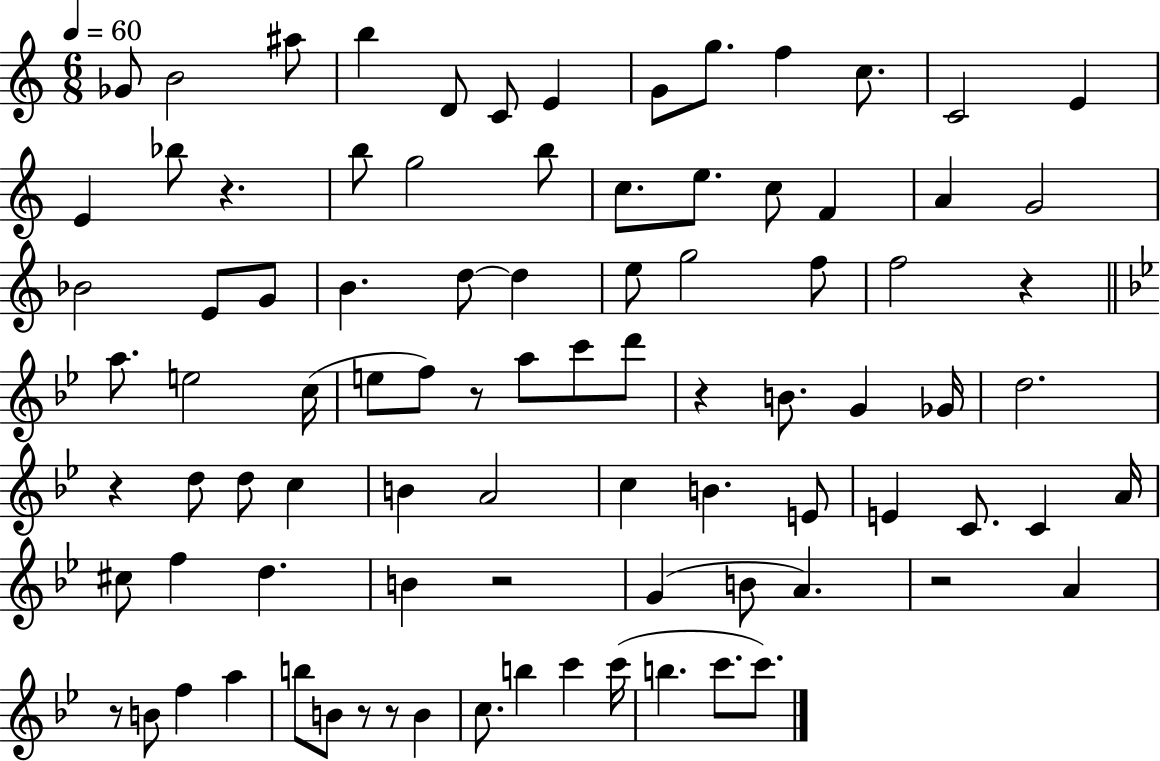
{
  \clef treble
  \numericTimeSignature
  \time 6/8
  \key c \major
  \tempo 4 = 60
  ges'8 b'2 ais''8 | b''4 d'8 c'8 e'4 | g'8 g''8. f''4 c''8. | c'2 e'4 | \break e'4 bes''8 r4. | b''8 g''2 b''8 | c''8. e''8. c''8 f'4 | a'4 g'2 | \break bes'2 e'8 g'8 | b'4. d''8~ d''4 | e''8 g''2 f''8 | f''2 r4 | \break \bar "||" \break \key bes \major a''8. e''2 c''16( | e''8 f''8) r8 a''8 c'''8 d'''8 | r4 b'8. g'4 ges'16 | d''2. | \break r4 d''8 d''8 c''4 | b'4 a'2 | c''4 b'4. e'8 | e'4 c'8. c'4 a'16 | \break cis''8 f''4 d''4. | b'4 r2 | g'4( b'8 a'4.) | r2 a'4 | \break r8 b'8 f''4 a''4 | b''8 b'8 r8 r8 b'4 | c''8. b''4 c'''4 c'''16( | b''4. c'''8. c'''8.) | \break \bar "|."
}